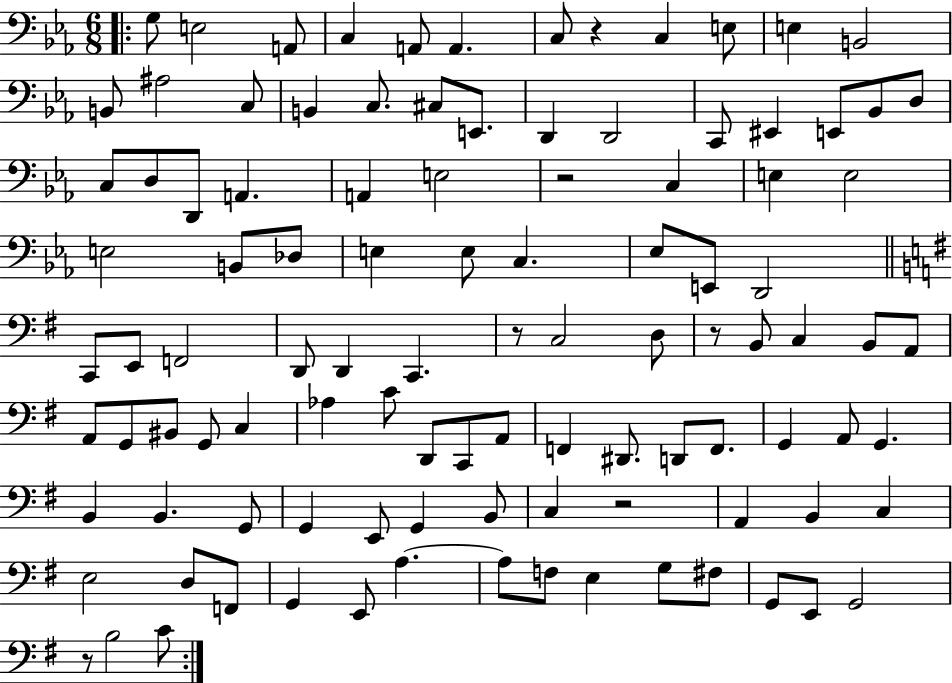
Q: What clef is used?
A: bass